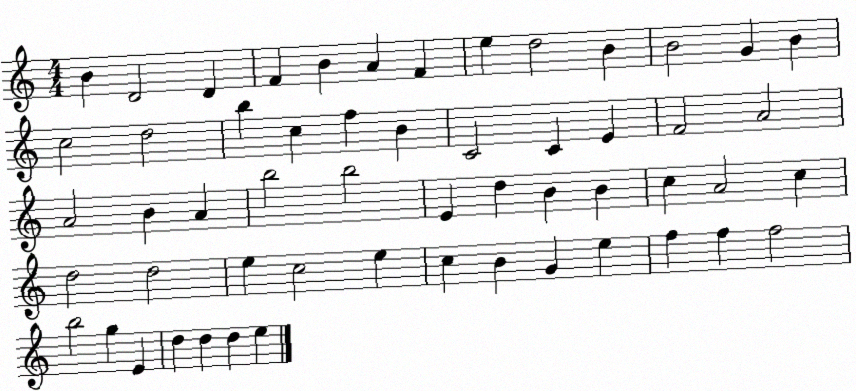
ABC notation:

X:1
T:
M:4/4
L:1/8
K:C
B2 D4 D2 | F2 B2 A2 F2 | e2 d4 B2 | B4 G2 B2 |
c4 d4 | b2 c2 f2 B2 | C4 C2 E2 | F4 A4 |
A4 B2 A2 | b4 b4 | E2 d2 B2 B2 | c2 A4 c2 |
d4 d4 | e2 c4 e2 | c2 B2 G2 e2 | f2 f2 f4 |
b4 g2 E2 | d2 d2 d2 e2 |]